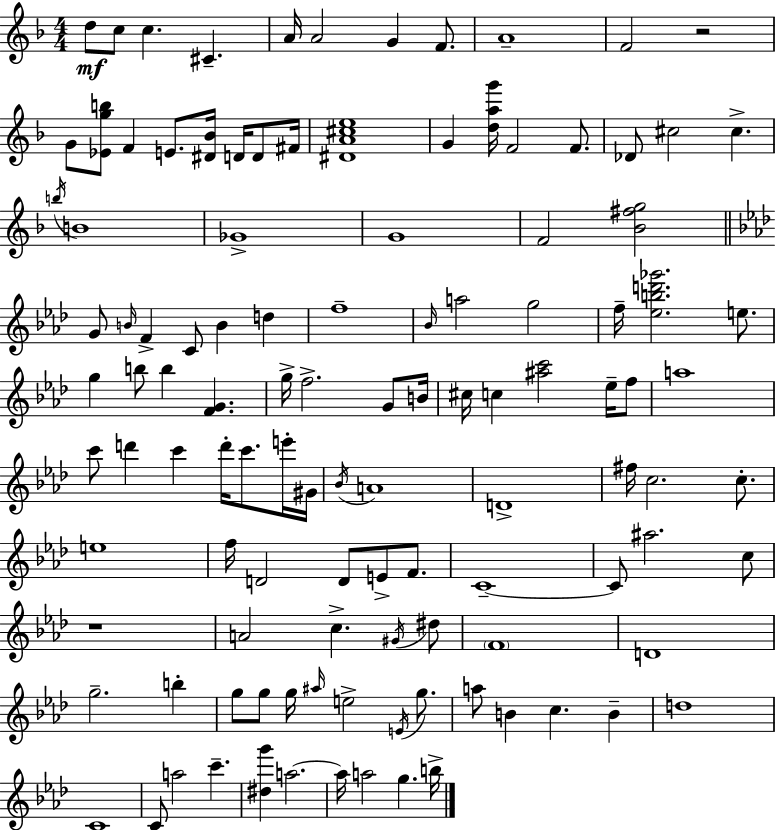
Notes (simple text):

D5/e C5/e C5/q. C#4/q. A4/s A4/h G4/q F4/e. A4/w F4/h R/h G4/e [Eb4,G5,B5]/e F4/q E4/e. [D#4,Bb4]/s D4/s D4/e F#4/s [D#4,A4,C#5,E5]/w G4/q [D5,A5,G6]/s F4/h F4/e. Db4/e C#5/h C#5/q. {B5/s} B4/w Gb4/w G4/w F4/h [Bb4,F#5,G5]/h G4/e {B4/s} F4/q C4/e B4/q D5/q F5/w {Bb4/s} A5/h G5/h F5/s [Eb5,B5,D6,Gb6]/h. E5/e. G5/q B5/e B5/q [F4,G4]/q. G5/s F5/h. G4/e B4/s C#5/s C5/q [A#5,C6]/h Eb5/s F5/e A5/w C6/e D6/q C6/q D6/s C6/e. E6/s G#4/s {Bb4/s} A4/w D4/w F#5/s C5/h. C5/e. E5/w F5/s D4/h D4/e E4/e F4/e. C4/w C4/e A#5/h. C5/e R/w A4/h C5/q. {G#4/s} D#5/e F4/w D4/w G5/h. B5/q G5/e G5/e G5/s {A#5/s} E5/h {E4/s} G5/e. A5/e B4/q C5/q. B4/q D5/w C4/w C4/e A5/h C6/q. [D#5,G6]/q A5/h. A5/s A5/h G5/q. B5/s